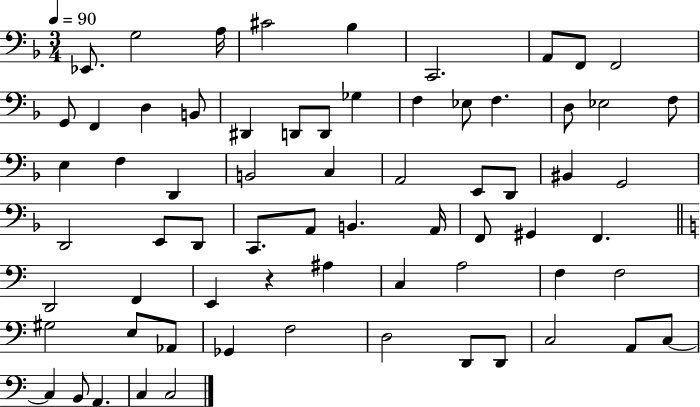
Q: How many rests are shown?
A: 1